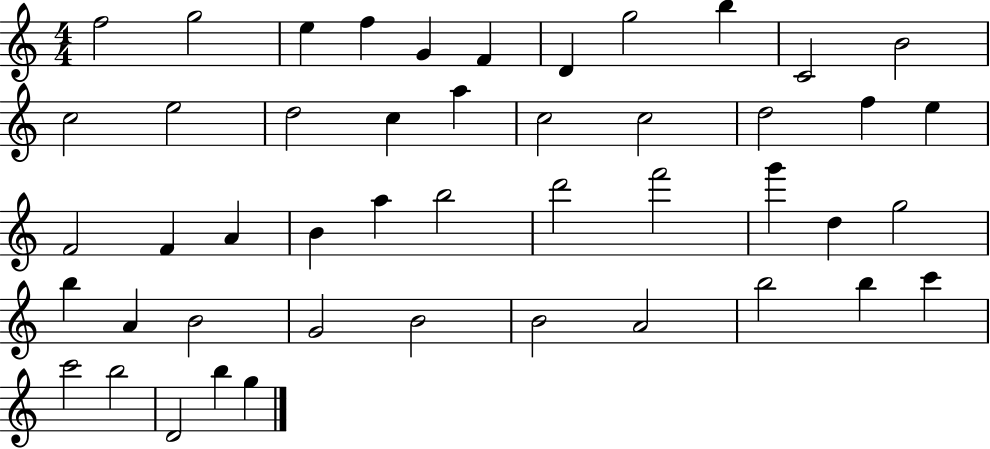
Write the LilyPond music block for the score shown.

{
  \clef treble
  \numericTimeSignature
  \time 4/4
  \key c \major
  f''2 g''2 | e''4 f''4 g'4 f'4 | d'4 g''2 b''4 | c'2 b'2 | \break c''2 e''2 | d''2 c''4 a''4 | c''2 c''2 | d''2 f''4 e''4 | \break f'2 f'4 a'4 | b'4 a''4 b''2 | d'''2 f'''2 | g'''4 d''4 g''2 | \break b''4 a'4 b'2 | g'2 b'2 | b'2 a'2 | b''2 b''4 c'''4 | \break c'''2 b''2 | d'2 b''4 g''4 | \bar "|."
}